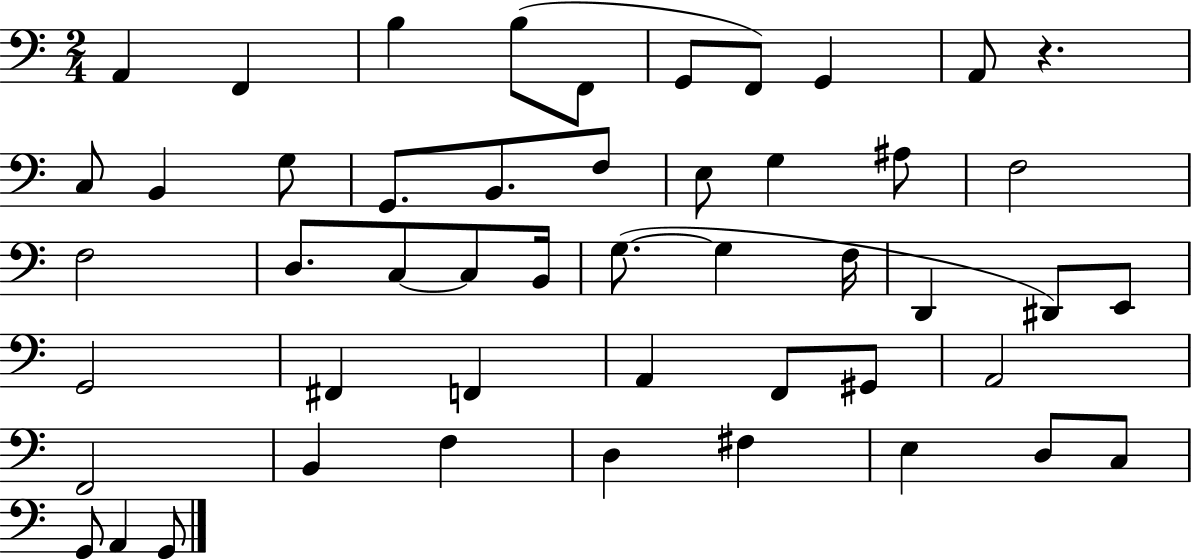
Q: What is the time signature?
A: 2/4